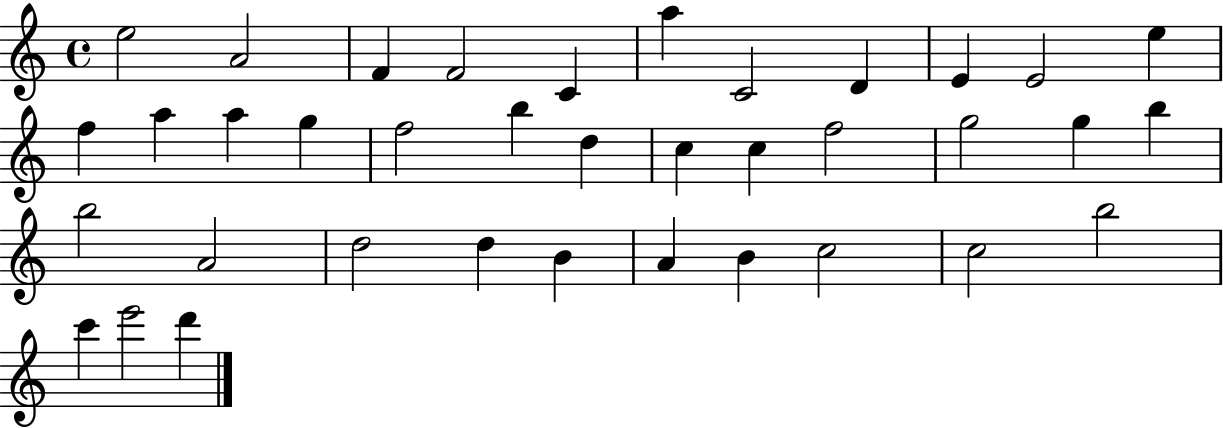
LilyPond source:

{
  \clef treble
  \time 4/4
  \defaultTimeSignature
  \key c \major
  e''2 a'2 | f'4 f'2 c'4 | a''4 c'2 d'4 | e'4 e'2 e''4 | \break f''4 a''4 a''4 g''4 | f''2 b''4 d''4 | c''4 c''4 f''2 | g''2 g''4 b''4 | \break b''2 a'2 | d''2 d''4 b'4 | a'4 b'4 c''2 | c''2 b''2 | \break c'''4 e'''2 d'''4 | \bar "|."
}